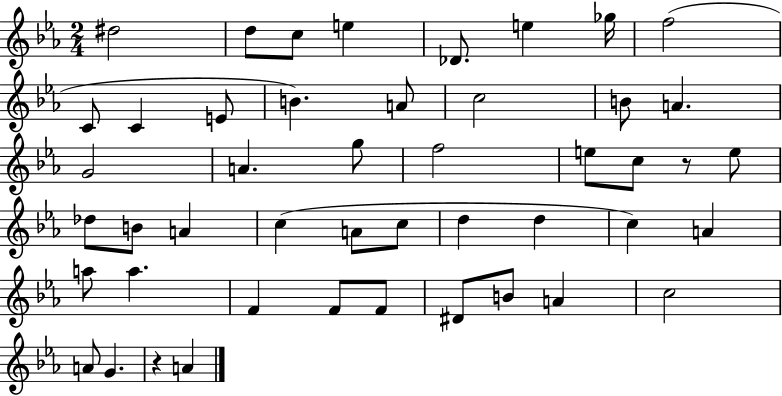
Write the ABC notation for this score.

X:1
T:
M:2/4
L:1/8
K:Eb
^d4 | d c =e2 | _D3/2 =e2 _g/2 | (f4 |
C C2 =E | =B3) =A | c4 | =B =A3 |
G4 | =A3 g | f4 | =e c z =e |
_d =B =A2 | (c2 =A c | d2 d2 | c2) =A2 |
=a =a3 | F2 F F | ^D =B =A2 | c4 |
=A G3 | z2 =A2 |]